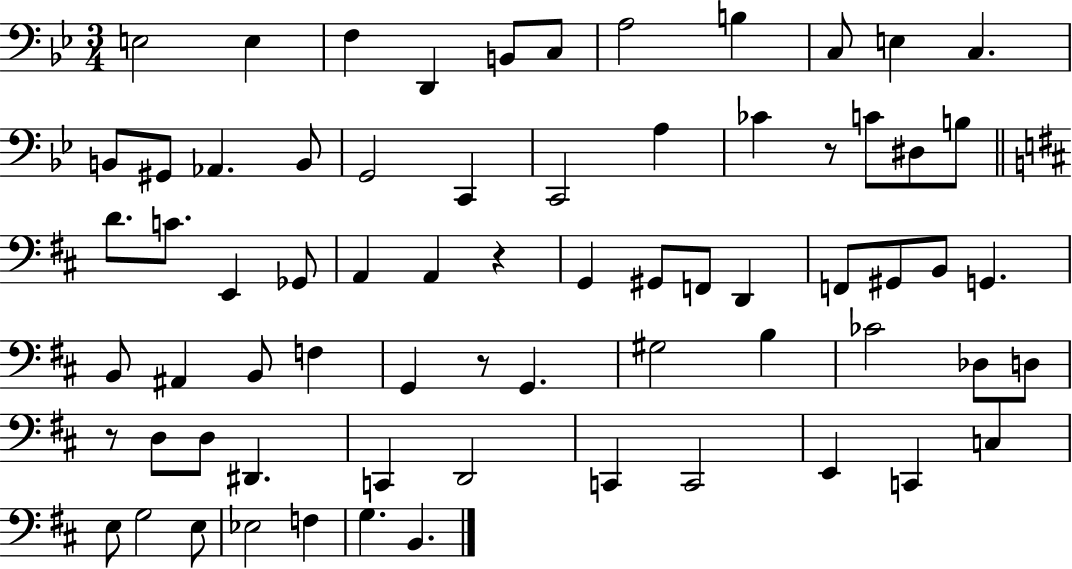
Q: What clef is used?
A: bass